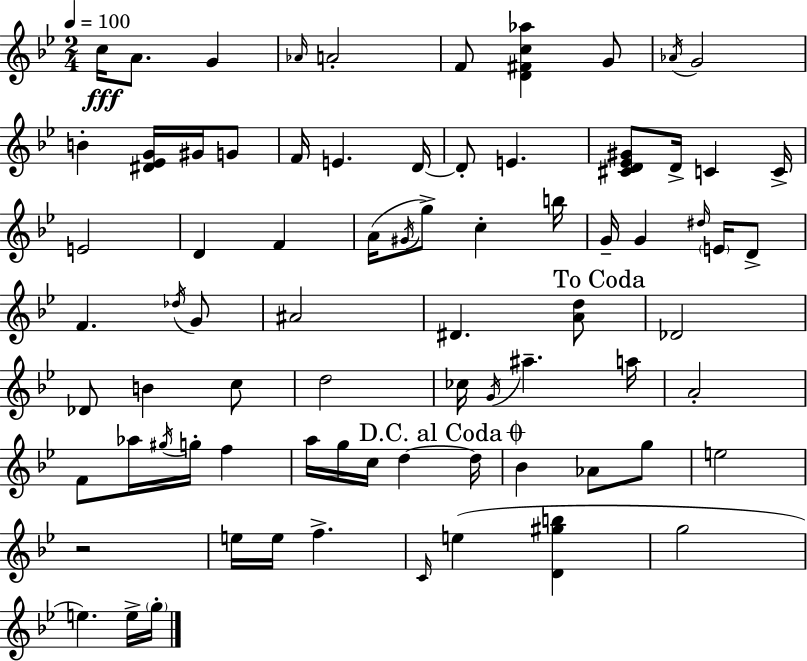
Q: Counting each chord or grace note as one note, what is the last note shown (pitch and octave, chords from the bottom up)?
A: G5